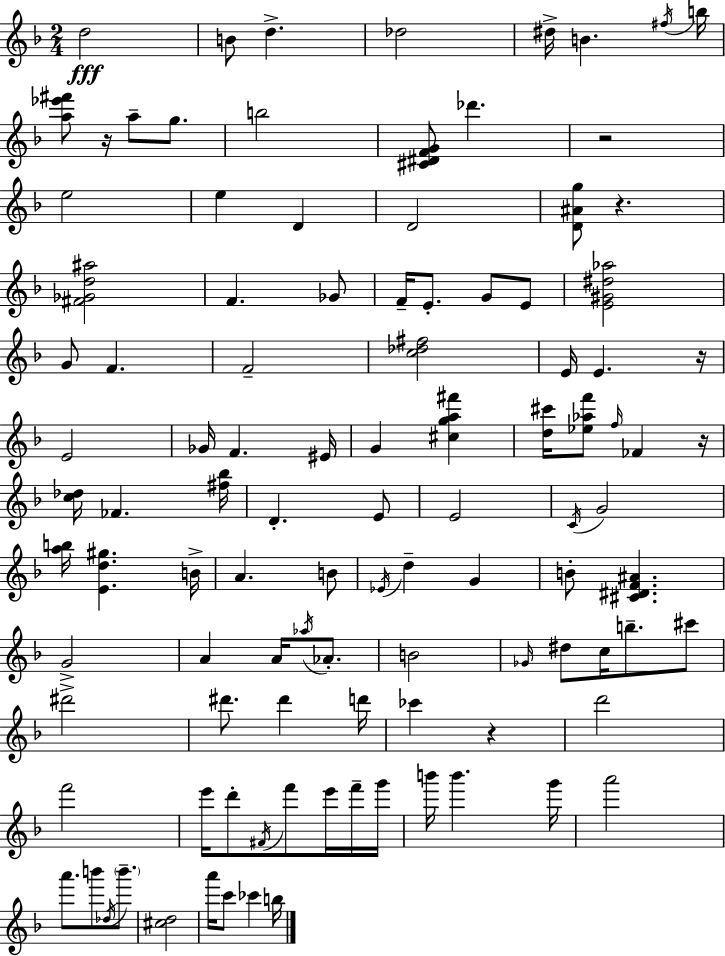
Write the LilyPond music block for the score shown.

{
  \clef treble
  \numericTimeSignature
  \time 2/4
  \key d \minor
  d''2\fff | b'8 d''4.-> | des''2 | dis''16-> b'4. \acciaccatura { fis''16 } b''16 | \break <a'' ees''' fis'''>8 r16 a''8-- g''8. | b''2 | <cis' dis' f' g'>8 des'''4. | r2 | \break e''2 | e''4 d'4 | d'2 | <d' ais' g''>8 r4. | \break <fis' ges' d'' ais''>2 | f'4. ges'8 | f'16-- e'8.-. g'8 e'8 | <e' gis' dis'' aes''>2 | \break g'8 f'4. | f'2-- | <c'' des'' fis''>2 | e'16 e'4. r16 | \break e'2 | ges'16 f'4. eis'16 | g'4 <cis'' g'' a'' fis'''>4 | <d'' cis'''>16 <ees'' aes'' f'''>8 \grace { f''16 } fes'4 r16 | \break <c'' des''>16 fes'4. <fis'' bes''>16 | d'4.-. e'8 | e'2 | \acciaccatura { c'16 } g'2 | \break <a'' b''>16 <e' d'' gis''>4. b'16-> | a'4. b'8 | \acciaccatura { ees'16 } d''4-- g'4 | b'8-. <cis' dis' f' ais'>4. | \break g'2-> | a'4 a'16 \acciaccatura { aes''16 } aes'8.-. | b'2 | \grace { ges'16 } dis''8 c''16 b''8.-- cis'''8 | \break dis'''2-> | dis'''8. dis'''4 d'''16 | ces'''4 r4 | d'''2 | \break f'''2 | e'''16 d'''8-. \acciaccatura { fis'16 } f'''8 e'''16 f'''16-- g'''16 | b'''16 b'''4. g'''16 | a'''2 | \break a'''8. b'''8 \acciaccatura { des''16 } \parenthesize b'''8.-- | <cis'' d''>2 | a'''16 c'''8 ces'''4 b''16 | \bar "|."
}